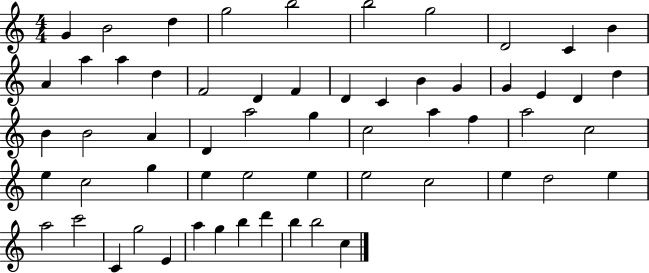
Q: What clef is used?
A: treble